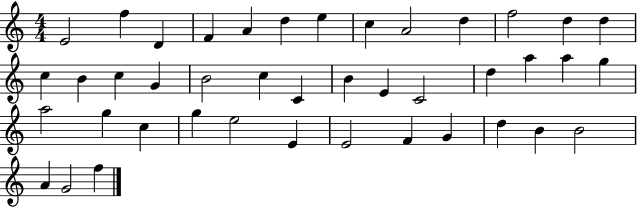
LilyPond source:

{
  \clef treble
  \numericTimeSignature
  \time 4/4
  \key c \major
  e'2 f''4 d'4 | f'4 a'4 d''4 e''4 | c''4 a'2 d''4 | f''2 d''4 d''4 | \break c''4 b'4 c''4 g'4 | b'2 c''4 c'4 | b'4 e'4 c'2 | d''4 a''4 a''4 g''4 | \break a''2 g''4 c''4 | g''4 e''2 e'4 | e'2 f'4 g'4 | d''4 b'4 b'2 | \break a'4 g'2 f''4 | \bar "|."
}